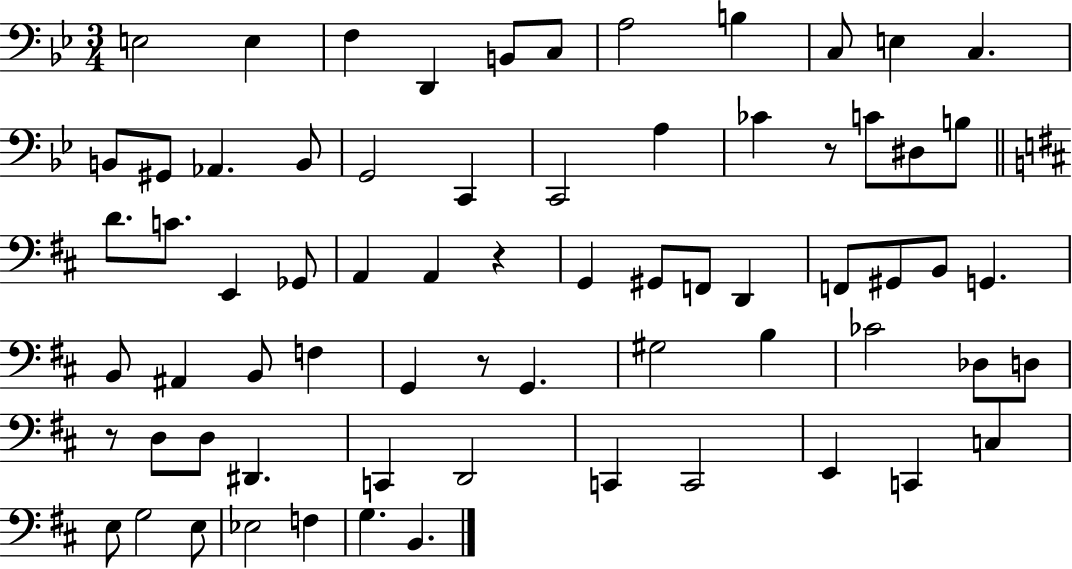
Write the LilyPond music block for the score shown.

{
  \clef bass
  \numericTimeSignature
  \time 3/4
  \key bes \major
  e2 e4 | f4 d,4 b,8 c8 | a2 b4 | c8 e4 c4. | \break b,8 gis,8 aes,4. b,8 | g,2 c,4 | c,2 a4 | ces'4 r8 c'8 dis8 b8 | \break \bar "||" \break \key b \minor d'8. c'8. e,4 ges,8 | a,4 a,4 r4 | g,4 gis,8 f,8 d,4 | f,8 gis,8 b,8 g,4. | \break b,8 ais,4 b,8 f4 | g,4 r8 g,4. | gis2 b4 | ces'2 des8 d8 | \break r8 d8 d8 dis,4. | c,4 d,2 | c,4 c,2 | e,4 c,4 c4 | \break e8 g2 e8 | ees2 f4 | g4. b,4. | \bar "|."
}